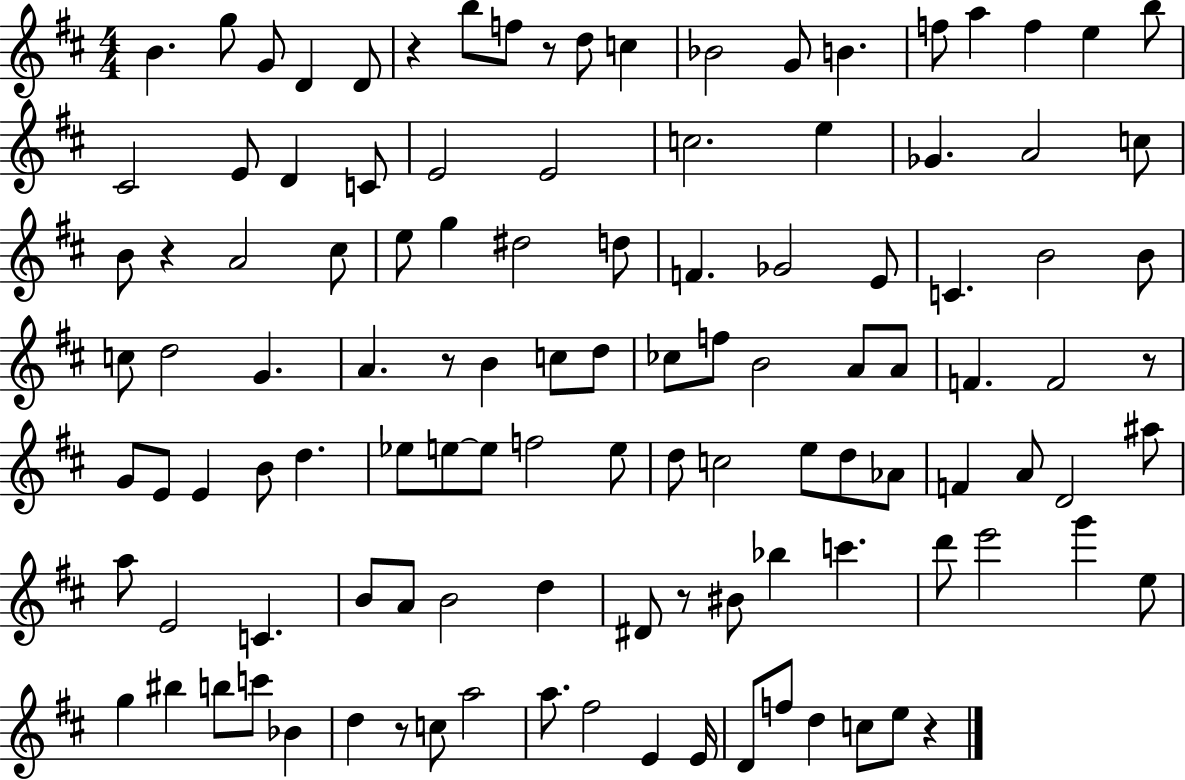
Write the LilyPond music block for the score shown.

{
  \clef treble
  \numericTimeSignature
  \time 4/4
  \key d \major
  b'4. g''8 g'8 d'4 d'8 | r4 b''8 f''8 r8 d''8 c''4 | bes'2 g'8 b'4. | f''8 a''4 f''4 e''4 b''8 | \break cis'2 e'8 d'4 c'8 | e'2 e'2 | c''2. e''4 | ges'4. a'2 c''8 | \break b'8 r4 a'2 cis''8 | e''8 g''4 dis''2 d''8 | f'4. ges'2 e'8 | c'4. b'2 b'8 | \break c''8 d''2 g'4. | a'4. r8 b'4 c''8 d''8 | ces''8 f''8 b'2 a'8 a'8 | f'4. f'2 r8 | \break g'8 e'8 e'4 b'8 d''4. | ees''8 e''8~ e''8 f''2 e''8 | d''8 c''2 e''8 d''8 aes'8 | f'4 a'8 d'2 ais''8 | \break a''8 e'2 c'4. | b'8 a'8 b'2 d''4 | dis'8 r8 bis'8 bes''4 c'''4. | d'''8 e'''2 g'''4 e''8 | \break g''4 bis''4 b''8 c'''8 bes'4 | d''4 r8 c''8 a''2 | a''8. fis''2 e'4 e'16 | d'8 f''8 d''4 c''8 e''8 r4 | \break \bar "|."
}